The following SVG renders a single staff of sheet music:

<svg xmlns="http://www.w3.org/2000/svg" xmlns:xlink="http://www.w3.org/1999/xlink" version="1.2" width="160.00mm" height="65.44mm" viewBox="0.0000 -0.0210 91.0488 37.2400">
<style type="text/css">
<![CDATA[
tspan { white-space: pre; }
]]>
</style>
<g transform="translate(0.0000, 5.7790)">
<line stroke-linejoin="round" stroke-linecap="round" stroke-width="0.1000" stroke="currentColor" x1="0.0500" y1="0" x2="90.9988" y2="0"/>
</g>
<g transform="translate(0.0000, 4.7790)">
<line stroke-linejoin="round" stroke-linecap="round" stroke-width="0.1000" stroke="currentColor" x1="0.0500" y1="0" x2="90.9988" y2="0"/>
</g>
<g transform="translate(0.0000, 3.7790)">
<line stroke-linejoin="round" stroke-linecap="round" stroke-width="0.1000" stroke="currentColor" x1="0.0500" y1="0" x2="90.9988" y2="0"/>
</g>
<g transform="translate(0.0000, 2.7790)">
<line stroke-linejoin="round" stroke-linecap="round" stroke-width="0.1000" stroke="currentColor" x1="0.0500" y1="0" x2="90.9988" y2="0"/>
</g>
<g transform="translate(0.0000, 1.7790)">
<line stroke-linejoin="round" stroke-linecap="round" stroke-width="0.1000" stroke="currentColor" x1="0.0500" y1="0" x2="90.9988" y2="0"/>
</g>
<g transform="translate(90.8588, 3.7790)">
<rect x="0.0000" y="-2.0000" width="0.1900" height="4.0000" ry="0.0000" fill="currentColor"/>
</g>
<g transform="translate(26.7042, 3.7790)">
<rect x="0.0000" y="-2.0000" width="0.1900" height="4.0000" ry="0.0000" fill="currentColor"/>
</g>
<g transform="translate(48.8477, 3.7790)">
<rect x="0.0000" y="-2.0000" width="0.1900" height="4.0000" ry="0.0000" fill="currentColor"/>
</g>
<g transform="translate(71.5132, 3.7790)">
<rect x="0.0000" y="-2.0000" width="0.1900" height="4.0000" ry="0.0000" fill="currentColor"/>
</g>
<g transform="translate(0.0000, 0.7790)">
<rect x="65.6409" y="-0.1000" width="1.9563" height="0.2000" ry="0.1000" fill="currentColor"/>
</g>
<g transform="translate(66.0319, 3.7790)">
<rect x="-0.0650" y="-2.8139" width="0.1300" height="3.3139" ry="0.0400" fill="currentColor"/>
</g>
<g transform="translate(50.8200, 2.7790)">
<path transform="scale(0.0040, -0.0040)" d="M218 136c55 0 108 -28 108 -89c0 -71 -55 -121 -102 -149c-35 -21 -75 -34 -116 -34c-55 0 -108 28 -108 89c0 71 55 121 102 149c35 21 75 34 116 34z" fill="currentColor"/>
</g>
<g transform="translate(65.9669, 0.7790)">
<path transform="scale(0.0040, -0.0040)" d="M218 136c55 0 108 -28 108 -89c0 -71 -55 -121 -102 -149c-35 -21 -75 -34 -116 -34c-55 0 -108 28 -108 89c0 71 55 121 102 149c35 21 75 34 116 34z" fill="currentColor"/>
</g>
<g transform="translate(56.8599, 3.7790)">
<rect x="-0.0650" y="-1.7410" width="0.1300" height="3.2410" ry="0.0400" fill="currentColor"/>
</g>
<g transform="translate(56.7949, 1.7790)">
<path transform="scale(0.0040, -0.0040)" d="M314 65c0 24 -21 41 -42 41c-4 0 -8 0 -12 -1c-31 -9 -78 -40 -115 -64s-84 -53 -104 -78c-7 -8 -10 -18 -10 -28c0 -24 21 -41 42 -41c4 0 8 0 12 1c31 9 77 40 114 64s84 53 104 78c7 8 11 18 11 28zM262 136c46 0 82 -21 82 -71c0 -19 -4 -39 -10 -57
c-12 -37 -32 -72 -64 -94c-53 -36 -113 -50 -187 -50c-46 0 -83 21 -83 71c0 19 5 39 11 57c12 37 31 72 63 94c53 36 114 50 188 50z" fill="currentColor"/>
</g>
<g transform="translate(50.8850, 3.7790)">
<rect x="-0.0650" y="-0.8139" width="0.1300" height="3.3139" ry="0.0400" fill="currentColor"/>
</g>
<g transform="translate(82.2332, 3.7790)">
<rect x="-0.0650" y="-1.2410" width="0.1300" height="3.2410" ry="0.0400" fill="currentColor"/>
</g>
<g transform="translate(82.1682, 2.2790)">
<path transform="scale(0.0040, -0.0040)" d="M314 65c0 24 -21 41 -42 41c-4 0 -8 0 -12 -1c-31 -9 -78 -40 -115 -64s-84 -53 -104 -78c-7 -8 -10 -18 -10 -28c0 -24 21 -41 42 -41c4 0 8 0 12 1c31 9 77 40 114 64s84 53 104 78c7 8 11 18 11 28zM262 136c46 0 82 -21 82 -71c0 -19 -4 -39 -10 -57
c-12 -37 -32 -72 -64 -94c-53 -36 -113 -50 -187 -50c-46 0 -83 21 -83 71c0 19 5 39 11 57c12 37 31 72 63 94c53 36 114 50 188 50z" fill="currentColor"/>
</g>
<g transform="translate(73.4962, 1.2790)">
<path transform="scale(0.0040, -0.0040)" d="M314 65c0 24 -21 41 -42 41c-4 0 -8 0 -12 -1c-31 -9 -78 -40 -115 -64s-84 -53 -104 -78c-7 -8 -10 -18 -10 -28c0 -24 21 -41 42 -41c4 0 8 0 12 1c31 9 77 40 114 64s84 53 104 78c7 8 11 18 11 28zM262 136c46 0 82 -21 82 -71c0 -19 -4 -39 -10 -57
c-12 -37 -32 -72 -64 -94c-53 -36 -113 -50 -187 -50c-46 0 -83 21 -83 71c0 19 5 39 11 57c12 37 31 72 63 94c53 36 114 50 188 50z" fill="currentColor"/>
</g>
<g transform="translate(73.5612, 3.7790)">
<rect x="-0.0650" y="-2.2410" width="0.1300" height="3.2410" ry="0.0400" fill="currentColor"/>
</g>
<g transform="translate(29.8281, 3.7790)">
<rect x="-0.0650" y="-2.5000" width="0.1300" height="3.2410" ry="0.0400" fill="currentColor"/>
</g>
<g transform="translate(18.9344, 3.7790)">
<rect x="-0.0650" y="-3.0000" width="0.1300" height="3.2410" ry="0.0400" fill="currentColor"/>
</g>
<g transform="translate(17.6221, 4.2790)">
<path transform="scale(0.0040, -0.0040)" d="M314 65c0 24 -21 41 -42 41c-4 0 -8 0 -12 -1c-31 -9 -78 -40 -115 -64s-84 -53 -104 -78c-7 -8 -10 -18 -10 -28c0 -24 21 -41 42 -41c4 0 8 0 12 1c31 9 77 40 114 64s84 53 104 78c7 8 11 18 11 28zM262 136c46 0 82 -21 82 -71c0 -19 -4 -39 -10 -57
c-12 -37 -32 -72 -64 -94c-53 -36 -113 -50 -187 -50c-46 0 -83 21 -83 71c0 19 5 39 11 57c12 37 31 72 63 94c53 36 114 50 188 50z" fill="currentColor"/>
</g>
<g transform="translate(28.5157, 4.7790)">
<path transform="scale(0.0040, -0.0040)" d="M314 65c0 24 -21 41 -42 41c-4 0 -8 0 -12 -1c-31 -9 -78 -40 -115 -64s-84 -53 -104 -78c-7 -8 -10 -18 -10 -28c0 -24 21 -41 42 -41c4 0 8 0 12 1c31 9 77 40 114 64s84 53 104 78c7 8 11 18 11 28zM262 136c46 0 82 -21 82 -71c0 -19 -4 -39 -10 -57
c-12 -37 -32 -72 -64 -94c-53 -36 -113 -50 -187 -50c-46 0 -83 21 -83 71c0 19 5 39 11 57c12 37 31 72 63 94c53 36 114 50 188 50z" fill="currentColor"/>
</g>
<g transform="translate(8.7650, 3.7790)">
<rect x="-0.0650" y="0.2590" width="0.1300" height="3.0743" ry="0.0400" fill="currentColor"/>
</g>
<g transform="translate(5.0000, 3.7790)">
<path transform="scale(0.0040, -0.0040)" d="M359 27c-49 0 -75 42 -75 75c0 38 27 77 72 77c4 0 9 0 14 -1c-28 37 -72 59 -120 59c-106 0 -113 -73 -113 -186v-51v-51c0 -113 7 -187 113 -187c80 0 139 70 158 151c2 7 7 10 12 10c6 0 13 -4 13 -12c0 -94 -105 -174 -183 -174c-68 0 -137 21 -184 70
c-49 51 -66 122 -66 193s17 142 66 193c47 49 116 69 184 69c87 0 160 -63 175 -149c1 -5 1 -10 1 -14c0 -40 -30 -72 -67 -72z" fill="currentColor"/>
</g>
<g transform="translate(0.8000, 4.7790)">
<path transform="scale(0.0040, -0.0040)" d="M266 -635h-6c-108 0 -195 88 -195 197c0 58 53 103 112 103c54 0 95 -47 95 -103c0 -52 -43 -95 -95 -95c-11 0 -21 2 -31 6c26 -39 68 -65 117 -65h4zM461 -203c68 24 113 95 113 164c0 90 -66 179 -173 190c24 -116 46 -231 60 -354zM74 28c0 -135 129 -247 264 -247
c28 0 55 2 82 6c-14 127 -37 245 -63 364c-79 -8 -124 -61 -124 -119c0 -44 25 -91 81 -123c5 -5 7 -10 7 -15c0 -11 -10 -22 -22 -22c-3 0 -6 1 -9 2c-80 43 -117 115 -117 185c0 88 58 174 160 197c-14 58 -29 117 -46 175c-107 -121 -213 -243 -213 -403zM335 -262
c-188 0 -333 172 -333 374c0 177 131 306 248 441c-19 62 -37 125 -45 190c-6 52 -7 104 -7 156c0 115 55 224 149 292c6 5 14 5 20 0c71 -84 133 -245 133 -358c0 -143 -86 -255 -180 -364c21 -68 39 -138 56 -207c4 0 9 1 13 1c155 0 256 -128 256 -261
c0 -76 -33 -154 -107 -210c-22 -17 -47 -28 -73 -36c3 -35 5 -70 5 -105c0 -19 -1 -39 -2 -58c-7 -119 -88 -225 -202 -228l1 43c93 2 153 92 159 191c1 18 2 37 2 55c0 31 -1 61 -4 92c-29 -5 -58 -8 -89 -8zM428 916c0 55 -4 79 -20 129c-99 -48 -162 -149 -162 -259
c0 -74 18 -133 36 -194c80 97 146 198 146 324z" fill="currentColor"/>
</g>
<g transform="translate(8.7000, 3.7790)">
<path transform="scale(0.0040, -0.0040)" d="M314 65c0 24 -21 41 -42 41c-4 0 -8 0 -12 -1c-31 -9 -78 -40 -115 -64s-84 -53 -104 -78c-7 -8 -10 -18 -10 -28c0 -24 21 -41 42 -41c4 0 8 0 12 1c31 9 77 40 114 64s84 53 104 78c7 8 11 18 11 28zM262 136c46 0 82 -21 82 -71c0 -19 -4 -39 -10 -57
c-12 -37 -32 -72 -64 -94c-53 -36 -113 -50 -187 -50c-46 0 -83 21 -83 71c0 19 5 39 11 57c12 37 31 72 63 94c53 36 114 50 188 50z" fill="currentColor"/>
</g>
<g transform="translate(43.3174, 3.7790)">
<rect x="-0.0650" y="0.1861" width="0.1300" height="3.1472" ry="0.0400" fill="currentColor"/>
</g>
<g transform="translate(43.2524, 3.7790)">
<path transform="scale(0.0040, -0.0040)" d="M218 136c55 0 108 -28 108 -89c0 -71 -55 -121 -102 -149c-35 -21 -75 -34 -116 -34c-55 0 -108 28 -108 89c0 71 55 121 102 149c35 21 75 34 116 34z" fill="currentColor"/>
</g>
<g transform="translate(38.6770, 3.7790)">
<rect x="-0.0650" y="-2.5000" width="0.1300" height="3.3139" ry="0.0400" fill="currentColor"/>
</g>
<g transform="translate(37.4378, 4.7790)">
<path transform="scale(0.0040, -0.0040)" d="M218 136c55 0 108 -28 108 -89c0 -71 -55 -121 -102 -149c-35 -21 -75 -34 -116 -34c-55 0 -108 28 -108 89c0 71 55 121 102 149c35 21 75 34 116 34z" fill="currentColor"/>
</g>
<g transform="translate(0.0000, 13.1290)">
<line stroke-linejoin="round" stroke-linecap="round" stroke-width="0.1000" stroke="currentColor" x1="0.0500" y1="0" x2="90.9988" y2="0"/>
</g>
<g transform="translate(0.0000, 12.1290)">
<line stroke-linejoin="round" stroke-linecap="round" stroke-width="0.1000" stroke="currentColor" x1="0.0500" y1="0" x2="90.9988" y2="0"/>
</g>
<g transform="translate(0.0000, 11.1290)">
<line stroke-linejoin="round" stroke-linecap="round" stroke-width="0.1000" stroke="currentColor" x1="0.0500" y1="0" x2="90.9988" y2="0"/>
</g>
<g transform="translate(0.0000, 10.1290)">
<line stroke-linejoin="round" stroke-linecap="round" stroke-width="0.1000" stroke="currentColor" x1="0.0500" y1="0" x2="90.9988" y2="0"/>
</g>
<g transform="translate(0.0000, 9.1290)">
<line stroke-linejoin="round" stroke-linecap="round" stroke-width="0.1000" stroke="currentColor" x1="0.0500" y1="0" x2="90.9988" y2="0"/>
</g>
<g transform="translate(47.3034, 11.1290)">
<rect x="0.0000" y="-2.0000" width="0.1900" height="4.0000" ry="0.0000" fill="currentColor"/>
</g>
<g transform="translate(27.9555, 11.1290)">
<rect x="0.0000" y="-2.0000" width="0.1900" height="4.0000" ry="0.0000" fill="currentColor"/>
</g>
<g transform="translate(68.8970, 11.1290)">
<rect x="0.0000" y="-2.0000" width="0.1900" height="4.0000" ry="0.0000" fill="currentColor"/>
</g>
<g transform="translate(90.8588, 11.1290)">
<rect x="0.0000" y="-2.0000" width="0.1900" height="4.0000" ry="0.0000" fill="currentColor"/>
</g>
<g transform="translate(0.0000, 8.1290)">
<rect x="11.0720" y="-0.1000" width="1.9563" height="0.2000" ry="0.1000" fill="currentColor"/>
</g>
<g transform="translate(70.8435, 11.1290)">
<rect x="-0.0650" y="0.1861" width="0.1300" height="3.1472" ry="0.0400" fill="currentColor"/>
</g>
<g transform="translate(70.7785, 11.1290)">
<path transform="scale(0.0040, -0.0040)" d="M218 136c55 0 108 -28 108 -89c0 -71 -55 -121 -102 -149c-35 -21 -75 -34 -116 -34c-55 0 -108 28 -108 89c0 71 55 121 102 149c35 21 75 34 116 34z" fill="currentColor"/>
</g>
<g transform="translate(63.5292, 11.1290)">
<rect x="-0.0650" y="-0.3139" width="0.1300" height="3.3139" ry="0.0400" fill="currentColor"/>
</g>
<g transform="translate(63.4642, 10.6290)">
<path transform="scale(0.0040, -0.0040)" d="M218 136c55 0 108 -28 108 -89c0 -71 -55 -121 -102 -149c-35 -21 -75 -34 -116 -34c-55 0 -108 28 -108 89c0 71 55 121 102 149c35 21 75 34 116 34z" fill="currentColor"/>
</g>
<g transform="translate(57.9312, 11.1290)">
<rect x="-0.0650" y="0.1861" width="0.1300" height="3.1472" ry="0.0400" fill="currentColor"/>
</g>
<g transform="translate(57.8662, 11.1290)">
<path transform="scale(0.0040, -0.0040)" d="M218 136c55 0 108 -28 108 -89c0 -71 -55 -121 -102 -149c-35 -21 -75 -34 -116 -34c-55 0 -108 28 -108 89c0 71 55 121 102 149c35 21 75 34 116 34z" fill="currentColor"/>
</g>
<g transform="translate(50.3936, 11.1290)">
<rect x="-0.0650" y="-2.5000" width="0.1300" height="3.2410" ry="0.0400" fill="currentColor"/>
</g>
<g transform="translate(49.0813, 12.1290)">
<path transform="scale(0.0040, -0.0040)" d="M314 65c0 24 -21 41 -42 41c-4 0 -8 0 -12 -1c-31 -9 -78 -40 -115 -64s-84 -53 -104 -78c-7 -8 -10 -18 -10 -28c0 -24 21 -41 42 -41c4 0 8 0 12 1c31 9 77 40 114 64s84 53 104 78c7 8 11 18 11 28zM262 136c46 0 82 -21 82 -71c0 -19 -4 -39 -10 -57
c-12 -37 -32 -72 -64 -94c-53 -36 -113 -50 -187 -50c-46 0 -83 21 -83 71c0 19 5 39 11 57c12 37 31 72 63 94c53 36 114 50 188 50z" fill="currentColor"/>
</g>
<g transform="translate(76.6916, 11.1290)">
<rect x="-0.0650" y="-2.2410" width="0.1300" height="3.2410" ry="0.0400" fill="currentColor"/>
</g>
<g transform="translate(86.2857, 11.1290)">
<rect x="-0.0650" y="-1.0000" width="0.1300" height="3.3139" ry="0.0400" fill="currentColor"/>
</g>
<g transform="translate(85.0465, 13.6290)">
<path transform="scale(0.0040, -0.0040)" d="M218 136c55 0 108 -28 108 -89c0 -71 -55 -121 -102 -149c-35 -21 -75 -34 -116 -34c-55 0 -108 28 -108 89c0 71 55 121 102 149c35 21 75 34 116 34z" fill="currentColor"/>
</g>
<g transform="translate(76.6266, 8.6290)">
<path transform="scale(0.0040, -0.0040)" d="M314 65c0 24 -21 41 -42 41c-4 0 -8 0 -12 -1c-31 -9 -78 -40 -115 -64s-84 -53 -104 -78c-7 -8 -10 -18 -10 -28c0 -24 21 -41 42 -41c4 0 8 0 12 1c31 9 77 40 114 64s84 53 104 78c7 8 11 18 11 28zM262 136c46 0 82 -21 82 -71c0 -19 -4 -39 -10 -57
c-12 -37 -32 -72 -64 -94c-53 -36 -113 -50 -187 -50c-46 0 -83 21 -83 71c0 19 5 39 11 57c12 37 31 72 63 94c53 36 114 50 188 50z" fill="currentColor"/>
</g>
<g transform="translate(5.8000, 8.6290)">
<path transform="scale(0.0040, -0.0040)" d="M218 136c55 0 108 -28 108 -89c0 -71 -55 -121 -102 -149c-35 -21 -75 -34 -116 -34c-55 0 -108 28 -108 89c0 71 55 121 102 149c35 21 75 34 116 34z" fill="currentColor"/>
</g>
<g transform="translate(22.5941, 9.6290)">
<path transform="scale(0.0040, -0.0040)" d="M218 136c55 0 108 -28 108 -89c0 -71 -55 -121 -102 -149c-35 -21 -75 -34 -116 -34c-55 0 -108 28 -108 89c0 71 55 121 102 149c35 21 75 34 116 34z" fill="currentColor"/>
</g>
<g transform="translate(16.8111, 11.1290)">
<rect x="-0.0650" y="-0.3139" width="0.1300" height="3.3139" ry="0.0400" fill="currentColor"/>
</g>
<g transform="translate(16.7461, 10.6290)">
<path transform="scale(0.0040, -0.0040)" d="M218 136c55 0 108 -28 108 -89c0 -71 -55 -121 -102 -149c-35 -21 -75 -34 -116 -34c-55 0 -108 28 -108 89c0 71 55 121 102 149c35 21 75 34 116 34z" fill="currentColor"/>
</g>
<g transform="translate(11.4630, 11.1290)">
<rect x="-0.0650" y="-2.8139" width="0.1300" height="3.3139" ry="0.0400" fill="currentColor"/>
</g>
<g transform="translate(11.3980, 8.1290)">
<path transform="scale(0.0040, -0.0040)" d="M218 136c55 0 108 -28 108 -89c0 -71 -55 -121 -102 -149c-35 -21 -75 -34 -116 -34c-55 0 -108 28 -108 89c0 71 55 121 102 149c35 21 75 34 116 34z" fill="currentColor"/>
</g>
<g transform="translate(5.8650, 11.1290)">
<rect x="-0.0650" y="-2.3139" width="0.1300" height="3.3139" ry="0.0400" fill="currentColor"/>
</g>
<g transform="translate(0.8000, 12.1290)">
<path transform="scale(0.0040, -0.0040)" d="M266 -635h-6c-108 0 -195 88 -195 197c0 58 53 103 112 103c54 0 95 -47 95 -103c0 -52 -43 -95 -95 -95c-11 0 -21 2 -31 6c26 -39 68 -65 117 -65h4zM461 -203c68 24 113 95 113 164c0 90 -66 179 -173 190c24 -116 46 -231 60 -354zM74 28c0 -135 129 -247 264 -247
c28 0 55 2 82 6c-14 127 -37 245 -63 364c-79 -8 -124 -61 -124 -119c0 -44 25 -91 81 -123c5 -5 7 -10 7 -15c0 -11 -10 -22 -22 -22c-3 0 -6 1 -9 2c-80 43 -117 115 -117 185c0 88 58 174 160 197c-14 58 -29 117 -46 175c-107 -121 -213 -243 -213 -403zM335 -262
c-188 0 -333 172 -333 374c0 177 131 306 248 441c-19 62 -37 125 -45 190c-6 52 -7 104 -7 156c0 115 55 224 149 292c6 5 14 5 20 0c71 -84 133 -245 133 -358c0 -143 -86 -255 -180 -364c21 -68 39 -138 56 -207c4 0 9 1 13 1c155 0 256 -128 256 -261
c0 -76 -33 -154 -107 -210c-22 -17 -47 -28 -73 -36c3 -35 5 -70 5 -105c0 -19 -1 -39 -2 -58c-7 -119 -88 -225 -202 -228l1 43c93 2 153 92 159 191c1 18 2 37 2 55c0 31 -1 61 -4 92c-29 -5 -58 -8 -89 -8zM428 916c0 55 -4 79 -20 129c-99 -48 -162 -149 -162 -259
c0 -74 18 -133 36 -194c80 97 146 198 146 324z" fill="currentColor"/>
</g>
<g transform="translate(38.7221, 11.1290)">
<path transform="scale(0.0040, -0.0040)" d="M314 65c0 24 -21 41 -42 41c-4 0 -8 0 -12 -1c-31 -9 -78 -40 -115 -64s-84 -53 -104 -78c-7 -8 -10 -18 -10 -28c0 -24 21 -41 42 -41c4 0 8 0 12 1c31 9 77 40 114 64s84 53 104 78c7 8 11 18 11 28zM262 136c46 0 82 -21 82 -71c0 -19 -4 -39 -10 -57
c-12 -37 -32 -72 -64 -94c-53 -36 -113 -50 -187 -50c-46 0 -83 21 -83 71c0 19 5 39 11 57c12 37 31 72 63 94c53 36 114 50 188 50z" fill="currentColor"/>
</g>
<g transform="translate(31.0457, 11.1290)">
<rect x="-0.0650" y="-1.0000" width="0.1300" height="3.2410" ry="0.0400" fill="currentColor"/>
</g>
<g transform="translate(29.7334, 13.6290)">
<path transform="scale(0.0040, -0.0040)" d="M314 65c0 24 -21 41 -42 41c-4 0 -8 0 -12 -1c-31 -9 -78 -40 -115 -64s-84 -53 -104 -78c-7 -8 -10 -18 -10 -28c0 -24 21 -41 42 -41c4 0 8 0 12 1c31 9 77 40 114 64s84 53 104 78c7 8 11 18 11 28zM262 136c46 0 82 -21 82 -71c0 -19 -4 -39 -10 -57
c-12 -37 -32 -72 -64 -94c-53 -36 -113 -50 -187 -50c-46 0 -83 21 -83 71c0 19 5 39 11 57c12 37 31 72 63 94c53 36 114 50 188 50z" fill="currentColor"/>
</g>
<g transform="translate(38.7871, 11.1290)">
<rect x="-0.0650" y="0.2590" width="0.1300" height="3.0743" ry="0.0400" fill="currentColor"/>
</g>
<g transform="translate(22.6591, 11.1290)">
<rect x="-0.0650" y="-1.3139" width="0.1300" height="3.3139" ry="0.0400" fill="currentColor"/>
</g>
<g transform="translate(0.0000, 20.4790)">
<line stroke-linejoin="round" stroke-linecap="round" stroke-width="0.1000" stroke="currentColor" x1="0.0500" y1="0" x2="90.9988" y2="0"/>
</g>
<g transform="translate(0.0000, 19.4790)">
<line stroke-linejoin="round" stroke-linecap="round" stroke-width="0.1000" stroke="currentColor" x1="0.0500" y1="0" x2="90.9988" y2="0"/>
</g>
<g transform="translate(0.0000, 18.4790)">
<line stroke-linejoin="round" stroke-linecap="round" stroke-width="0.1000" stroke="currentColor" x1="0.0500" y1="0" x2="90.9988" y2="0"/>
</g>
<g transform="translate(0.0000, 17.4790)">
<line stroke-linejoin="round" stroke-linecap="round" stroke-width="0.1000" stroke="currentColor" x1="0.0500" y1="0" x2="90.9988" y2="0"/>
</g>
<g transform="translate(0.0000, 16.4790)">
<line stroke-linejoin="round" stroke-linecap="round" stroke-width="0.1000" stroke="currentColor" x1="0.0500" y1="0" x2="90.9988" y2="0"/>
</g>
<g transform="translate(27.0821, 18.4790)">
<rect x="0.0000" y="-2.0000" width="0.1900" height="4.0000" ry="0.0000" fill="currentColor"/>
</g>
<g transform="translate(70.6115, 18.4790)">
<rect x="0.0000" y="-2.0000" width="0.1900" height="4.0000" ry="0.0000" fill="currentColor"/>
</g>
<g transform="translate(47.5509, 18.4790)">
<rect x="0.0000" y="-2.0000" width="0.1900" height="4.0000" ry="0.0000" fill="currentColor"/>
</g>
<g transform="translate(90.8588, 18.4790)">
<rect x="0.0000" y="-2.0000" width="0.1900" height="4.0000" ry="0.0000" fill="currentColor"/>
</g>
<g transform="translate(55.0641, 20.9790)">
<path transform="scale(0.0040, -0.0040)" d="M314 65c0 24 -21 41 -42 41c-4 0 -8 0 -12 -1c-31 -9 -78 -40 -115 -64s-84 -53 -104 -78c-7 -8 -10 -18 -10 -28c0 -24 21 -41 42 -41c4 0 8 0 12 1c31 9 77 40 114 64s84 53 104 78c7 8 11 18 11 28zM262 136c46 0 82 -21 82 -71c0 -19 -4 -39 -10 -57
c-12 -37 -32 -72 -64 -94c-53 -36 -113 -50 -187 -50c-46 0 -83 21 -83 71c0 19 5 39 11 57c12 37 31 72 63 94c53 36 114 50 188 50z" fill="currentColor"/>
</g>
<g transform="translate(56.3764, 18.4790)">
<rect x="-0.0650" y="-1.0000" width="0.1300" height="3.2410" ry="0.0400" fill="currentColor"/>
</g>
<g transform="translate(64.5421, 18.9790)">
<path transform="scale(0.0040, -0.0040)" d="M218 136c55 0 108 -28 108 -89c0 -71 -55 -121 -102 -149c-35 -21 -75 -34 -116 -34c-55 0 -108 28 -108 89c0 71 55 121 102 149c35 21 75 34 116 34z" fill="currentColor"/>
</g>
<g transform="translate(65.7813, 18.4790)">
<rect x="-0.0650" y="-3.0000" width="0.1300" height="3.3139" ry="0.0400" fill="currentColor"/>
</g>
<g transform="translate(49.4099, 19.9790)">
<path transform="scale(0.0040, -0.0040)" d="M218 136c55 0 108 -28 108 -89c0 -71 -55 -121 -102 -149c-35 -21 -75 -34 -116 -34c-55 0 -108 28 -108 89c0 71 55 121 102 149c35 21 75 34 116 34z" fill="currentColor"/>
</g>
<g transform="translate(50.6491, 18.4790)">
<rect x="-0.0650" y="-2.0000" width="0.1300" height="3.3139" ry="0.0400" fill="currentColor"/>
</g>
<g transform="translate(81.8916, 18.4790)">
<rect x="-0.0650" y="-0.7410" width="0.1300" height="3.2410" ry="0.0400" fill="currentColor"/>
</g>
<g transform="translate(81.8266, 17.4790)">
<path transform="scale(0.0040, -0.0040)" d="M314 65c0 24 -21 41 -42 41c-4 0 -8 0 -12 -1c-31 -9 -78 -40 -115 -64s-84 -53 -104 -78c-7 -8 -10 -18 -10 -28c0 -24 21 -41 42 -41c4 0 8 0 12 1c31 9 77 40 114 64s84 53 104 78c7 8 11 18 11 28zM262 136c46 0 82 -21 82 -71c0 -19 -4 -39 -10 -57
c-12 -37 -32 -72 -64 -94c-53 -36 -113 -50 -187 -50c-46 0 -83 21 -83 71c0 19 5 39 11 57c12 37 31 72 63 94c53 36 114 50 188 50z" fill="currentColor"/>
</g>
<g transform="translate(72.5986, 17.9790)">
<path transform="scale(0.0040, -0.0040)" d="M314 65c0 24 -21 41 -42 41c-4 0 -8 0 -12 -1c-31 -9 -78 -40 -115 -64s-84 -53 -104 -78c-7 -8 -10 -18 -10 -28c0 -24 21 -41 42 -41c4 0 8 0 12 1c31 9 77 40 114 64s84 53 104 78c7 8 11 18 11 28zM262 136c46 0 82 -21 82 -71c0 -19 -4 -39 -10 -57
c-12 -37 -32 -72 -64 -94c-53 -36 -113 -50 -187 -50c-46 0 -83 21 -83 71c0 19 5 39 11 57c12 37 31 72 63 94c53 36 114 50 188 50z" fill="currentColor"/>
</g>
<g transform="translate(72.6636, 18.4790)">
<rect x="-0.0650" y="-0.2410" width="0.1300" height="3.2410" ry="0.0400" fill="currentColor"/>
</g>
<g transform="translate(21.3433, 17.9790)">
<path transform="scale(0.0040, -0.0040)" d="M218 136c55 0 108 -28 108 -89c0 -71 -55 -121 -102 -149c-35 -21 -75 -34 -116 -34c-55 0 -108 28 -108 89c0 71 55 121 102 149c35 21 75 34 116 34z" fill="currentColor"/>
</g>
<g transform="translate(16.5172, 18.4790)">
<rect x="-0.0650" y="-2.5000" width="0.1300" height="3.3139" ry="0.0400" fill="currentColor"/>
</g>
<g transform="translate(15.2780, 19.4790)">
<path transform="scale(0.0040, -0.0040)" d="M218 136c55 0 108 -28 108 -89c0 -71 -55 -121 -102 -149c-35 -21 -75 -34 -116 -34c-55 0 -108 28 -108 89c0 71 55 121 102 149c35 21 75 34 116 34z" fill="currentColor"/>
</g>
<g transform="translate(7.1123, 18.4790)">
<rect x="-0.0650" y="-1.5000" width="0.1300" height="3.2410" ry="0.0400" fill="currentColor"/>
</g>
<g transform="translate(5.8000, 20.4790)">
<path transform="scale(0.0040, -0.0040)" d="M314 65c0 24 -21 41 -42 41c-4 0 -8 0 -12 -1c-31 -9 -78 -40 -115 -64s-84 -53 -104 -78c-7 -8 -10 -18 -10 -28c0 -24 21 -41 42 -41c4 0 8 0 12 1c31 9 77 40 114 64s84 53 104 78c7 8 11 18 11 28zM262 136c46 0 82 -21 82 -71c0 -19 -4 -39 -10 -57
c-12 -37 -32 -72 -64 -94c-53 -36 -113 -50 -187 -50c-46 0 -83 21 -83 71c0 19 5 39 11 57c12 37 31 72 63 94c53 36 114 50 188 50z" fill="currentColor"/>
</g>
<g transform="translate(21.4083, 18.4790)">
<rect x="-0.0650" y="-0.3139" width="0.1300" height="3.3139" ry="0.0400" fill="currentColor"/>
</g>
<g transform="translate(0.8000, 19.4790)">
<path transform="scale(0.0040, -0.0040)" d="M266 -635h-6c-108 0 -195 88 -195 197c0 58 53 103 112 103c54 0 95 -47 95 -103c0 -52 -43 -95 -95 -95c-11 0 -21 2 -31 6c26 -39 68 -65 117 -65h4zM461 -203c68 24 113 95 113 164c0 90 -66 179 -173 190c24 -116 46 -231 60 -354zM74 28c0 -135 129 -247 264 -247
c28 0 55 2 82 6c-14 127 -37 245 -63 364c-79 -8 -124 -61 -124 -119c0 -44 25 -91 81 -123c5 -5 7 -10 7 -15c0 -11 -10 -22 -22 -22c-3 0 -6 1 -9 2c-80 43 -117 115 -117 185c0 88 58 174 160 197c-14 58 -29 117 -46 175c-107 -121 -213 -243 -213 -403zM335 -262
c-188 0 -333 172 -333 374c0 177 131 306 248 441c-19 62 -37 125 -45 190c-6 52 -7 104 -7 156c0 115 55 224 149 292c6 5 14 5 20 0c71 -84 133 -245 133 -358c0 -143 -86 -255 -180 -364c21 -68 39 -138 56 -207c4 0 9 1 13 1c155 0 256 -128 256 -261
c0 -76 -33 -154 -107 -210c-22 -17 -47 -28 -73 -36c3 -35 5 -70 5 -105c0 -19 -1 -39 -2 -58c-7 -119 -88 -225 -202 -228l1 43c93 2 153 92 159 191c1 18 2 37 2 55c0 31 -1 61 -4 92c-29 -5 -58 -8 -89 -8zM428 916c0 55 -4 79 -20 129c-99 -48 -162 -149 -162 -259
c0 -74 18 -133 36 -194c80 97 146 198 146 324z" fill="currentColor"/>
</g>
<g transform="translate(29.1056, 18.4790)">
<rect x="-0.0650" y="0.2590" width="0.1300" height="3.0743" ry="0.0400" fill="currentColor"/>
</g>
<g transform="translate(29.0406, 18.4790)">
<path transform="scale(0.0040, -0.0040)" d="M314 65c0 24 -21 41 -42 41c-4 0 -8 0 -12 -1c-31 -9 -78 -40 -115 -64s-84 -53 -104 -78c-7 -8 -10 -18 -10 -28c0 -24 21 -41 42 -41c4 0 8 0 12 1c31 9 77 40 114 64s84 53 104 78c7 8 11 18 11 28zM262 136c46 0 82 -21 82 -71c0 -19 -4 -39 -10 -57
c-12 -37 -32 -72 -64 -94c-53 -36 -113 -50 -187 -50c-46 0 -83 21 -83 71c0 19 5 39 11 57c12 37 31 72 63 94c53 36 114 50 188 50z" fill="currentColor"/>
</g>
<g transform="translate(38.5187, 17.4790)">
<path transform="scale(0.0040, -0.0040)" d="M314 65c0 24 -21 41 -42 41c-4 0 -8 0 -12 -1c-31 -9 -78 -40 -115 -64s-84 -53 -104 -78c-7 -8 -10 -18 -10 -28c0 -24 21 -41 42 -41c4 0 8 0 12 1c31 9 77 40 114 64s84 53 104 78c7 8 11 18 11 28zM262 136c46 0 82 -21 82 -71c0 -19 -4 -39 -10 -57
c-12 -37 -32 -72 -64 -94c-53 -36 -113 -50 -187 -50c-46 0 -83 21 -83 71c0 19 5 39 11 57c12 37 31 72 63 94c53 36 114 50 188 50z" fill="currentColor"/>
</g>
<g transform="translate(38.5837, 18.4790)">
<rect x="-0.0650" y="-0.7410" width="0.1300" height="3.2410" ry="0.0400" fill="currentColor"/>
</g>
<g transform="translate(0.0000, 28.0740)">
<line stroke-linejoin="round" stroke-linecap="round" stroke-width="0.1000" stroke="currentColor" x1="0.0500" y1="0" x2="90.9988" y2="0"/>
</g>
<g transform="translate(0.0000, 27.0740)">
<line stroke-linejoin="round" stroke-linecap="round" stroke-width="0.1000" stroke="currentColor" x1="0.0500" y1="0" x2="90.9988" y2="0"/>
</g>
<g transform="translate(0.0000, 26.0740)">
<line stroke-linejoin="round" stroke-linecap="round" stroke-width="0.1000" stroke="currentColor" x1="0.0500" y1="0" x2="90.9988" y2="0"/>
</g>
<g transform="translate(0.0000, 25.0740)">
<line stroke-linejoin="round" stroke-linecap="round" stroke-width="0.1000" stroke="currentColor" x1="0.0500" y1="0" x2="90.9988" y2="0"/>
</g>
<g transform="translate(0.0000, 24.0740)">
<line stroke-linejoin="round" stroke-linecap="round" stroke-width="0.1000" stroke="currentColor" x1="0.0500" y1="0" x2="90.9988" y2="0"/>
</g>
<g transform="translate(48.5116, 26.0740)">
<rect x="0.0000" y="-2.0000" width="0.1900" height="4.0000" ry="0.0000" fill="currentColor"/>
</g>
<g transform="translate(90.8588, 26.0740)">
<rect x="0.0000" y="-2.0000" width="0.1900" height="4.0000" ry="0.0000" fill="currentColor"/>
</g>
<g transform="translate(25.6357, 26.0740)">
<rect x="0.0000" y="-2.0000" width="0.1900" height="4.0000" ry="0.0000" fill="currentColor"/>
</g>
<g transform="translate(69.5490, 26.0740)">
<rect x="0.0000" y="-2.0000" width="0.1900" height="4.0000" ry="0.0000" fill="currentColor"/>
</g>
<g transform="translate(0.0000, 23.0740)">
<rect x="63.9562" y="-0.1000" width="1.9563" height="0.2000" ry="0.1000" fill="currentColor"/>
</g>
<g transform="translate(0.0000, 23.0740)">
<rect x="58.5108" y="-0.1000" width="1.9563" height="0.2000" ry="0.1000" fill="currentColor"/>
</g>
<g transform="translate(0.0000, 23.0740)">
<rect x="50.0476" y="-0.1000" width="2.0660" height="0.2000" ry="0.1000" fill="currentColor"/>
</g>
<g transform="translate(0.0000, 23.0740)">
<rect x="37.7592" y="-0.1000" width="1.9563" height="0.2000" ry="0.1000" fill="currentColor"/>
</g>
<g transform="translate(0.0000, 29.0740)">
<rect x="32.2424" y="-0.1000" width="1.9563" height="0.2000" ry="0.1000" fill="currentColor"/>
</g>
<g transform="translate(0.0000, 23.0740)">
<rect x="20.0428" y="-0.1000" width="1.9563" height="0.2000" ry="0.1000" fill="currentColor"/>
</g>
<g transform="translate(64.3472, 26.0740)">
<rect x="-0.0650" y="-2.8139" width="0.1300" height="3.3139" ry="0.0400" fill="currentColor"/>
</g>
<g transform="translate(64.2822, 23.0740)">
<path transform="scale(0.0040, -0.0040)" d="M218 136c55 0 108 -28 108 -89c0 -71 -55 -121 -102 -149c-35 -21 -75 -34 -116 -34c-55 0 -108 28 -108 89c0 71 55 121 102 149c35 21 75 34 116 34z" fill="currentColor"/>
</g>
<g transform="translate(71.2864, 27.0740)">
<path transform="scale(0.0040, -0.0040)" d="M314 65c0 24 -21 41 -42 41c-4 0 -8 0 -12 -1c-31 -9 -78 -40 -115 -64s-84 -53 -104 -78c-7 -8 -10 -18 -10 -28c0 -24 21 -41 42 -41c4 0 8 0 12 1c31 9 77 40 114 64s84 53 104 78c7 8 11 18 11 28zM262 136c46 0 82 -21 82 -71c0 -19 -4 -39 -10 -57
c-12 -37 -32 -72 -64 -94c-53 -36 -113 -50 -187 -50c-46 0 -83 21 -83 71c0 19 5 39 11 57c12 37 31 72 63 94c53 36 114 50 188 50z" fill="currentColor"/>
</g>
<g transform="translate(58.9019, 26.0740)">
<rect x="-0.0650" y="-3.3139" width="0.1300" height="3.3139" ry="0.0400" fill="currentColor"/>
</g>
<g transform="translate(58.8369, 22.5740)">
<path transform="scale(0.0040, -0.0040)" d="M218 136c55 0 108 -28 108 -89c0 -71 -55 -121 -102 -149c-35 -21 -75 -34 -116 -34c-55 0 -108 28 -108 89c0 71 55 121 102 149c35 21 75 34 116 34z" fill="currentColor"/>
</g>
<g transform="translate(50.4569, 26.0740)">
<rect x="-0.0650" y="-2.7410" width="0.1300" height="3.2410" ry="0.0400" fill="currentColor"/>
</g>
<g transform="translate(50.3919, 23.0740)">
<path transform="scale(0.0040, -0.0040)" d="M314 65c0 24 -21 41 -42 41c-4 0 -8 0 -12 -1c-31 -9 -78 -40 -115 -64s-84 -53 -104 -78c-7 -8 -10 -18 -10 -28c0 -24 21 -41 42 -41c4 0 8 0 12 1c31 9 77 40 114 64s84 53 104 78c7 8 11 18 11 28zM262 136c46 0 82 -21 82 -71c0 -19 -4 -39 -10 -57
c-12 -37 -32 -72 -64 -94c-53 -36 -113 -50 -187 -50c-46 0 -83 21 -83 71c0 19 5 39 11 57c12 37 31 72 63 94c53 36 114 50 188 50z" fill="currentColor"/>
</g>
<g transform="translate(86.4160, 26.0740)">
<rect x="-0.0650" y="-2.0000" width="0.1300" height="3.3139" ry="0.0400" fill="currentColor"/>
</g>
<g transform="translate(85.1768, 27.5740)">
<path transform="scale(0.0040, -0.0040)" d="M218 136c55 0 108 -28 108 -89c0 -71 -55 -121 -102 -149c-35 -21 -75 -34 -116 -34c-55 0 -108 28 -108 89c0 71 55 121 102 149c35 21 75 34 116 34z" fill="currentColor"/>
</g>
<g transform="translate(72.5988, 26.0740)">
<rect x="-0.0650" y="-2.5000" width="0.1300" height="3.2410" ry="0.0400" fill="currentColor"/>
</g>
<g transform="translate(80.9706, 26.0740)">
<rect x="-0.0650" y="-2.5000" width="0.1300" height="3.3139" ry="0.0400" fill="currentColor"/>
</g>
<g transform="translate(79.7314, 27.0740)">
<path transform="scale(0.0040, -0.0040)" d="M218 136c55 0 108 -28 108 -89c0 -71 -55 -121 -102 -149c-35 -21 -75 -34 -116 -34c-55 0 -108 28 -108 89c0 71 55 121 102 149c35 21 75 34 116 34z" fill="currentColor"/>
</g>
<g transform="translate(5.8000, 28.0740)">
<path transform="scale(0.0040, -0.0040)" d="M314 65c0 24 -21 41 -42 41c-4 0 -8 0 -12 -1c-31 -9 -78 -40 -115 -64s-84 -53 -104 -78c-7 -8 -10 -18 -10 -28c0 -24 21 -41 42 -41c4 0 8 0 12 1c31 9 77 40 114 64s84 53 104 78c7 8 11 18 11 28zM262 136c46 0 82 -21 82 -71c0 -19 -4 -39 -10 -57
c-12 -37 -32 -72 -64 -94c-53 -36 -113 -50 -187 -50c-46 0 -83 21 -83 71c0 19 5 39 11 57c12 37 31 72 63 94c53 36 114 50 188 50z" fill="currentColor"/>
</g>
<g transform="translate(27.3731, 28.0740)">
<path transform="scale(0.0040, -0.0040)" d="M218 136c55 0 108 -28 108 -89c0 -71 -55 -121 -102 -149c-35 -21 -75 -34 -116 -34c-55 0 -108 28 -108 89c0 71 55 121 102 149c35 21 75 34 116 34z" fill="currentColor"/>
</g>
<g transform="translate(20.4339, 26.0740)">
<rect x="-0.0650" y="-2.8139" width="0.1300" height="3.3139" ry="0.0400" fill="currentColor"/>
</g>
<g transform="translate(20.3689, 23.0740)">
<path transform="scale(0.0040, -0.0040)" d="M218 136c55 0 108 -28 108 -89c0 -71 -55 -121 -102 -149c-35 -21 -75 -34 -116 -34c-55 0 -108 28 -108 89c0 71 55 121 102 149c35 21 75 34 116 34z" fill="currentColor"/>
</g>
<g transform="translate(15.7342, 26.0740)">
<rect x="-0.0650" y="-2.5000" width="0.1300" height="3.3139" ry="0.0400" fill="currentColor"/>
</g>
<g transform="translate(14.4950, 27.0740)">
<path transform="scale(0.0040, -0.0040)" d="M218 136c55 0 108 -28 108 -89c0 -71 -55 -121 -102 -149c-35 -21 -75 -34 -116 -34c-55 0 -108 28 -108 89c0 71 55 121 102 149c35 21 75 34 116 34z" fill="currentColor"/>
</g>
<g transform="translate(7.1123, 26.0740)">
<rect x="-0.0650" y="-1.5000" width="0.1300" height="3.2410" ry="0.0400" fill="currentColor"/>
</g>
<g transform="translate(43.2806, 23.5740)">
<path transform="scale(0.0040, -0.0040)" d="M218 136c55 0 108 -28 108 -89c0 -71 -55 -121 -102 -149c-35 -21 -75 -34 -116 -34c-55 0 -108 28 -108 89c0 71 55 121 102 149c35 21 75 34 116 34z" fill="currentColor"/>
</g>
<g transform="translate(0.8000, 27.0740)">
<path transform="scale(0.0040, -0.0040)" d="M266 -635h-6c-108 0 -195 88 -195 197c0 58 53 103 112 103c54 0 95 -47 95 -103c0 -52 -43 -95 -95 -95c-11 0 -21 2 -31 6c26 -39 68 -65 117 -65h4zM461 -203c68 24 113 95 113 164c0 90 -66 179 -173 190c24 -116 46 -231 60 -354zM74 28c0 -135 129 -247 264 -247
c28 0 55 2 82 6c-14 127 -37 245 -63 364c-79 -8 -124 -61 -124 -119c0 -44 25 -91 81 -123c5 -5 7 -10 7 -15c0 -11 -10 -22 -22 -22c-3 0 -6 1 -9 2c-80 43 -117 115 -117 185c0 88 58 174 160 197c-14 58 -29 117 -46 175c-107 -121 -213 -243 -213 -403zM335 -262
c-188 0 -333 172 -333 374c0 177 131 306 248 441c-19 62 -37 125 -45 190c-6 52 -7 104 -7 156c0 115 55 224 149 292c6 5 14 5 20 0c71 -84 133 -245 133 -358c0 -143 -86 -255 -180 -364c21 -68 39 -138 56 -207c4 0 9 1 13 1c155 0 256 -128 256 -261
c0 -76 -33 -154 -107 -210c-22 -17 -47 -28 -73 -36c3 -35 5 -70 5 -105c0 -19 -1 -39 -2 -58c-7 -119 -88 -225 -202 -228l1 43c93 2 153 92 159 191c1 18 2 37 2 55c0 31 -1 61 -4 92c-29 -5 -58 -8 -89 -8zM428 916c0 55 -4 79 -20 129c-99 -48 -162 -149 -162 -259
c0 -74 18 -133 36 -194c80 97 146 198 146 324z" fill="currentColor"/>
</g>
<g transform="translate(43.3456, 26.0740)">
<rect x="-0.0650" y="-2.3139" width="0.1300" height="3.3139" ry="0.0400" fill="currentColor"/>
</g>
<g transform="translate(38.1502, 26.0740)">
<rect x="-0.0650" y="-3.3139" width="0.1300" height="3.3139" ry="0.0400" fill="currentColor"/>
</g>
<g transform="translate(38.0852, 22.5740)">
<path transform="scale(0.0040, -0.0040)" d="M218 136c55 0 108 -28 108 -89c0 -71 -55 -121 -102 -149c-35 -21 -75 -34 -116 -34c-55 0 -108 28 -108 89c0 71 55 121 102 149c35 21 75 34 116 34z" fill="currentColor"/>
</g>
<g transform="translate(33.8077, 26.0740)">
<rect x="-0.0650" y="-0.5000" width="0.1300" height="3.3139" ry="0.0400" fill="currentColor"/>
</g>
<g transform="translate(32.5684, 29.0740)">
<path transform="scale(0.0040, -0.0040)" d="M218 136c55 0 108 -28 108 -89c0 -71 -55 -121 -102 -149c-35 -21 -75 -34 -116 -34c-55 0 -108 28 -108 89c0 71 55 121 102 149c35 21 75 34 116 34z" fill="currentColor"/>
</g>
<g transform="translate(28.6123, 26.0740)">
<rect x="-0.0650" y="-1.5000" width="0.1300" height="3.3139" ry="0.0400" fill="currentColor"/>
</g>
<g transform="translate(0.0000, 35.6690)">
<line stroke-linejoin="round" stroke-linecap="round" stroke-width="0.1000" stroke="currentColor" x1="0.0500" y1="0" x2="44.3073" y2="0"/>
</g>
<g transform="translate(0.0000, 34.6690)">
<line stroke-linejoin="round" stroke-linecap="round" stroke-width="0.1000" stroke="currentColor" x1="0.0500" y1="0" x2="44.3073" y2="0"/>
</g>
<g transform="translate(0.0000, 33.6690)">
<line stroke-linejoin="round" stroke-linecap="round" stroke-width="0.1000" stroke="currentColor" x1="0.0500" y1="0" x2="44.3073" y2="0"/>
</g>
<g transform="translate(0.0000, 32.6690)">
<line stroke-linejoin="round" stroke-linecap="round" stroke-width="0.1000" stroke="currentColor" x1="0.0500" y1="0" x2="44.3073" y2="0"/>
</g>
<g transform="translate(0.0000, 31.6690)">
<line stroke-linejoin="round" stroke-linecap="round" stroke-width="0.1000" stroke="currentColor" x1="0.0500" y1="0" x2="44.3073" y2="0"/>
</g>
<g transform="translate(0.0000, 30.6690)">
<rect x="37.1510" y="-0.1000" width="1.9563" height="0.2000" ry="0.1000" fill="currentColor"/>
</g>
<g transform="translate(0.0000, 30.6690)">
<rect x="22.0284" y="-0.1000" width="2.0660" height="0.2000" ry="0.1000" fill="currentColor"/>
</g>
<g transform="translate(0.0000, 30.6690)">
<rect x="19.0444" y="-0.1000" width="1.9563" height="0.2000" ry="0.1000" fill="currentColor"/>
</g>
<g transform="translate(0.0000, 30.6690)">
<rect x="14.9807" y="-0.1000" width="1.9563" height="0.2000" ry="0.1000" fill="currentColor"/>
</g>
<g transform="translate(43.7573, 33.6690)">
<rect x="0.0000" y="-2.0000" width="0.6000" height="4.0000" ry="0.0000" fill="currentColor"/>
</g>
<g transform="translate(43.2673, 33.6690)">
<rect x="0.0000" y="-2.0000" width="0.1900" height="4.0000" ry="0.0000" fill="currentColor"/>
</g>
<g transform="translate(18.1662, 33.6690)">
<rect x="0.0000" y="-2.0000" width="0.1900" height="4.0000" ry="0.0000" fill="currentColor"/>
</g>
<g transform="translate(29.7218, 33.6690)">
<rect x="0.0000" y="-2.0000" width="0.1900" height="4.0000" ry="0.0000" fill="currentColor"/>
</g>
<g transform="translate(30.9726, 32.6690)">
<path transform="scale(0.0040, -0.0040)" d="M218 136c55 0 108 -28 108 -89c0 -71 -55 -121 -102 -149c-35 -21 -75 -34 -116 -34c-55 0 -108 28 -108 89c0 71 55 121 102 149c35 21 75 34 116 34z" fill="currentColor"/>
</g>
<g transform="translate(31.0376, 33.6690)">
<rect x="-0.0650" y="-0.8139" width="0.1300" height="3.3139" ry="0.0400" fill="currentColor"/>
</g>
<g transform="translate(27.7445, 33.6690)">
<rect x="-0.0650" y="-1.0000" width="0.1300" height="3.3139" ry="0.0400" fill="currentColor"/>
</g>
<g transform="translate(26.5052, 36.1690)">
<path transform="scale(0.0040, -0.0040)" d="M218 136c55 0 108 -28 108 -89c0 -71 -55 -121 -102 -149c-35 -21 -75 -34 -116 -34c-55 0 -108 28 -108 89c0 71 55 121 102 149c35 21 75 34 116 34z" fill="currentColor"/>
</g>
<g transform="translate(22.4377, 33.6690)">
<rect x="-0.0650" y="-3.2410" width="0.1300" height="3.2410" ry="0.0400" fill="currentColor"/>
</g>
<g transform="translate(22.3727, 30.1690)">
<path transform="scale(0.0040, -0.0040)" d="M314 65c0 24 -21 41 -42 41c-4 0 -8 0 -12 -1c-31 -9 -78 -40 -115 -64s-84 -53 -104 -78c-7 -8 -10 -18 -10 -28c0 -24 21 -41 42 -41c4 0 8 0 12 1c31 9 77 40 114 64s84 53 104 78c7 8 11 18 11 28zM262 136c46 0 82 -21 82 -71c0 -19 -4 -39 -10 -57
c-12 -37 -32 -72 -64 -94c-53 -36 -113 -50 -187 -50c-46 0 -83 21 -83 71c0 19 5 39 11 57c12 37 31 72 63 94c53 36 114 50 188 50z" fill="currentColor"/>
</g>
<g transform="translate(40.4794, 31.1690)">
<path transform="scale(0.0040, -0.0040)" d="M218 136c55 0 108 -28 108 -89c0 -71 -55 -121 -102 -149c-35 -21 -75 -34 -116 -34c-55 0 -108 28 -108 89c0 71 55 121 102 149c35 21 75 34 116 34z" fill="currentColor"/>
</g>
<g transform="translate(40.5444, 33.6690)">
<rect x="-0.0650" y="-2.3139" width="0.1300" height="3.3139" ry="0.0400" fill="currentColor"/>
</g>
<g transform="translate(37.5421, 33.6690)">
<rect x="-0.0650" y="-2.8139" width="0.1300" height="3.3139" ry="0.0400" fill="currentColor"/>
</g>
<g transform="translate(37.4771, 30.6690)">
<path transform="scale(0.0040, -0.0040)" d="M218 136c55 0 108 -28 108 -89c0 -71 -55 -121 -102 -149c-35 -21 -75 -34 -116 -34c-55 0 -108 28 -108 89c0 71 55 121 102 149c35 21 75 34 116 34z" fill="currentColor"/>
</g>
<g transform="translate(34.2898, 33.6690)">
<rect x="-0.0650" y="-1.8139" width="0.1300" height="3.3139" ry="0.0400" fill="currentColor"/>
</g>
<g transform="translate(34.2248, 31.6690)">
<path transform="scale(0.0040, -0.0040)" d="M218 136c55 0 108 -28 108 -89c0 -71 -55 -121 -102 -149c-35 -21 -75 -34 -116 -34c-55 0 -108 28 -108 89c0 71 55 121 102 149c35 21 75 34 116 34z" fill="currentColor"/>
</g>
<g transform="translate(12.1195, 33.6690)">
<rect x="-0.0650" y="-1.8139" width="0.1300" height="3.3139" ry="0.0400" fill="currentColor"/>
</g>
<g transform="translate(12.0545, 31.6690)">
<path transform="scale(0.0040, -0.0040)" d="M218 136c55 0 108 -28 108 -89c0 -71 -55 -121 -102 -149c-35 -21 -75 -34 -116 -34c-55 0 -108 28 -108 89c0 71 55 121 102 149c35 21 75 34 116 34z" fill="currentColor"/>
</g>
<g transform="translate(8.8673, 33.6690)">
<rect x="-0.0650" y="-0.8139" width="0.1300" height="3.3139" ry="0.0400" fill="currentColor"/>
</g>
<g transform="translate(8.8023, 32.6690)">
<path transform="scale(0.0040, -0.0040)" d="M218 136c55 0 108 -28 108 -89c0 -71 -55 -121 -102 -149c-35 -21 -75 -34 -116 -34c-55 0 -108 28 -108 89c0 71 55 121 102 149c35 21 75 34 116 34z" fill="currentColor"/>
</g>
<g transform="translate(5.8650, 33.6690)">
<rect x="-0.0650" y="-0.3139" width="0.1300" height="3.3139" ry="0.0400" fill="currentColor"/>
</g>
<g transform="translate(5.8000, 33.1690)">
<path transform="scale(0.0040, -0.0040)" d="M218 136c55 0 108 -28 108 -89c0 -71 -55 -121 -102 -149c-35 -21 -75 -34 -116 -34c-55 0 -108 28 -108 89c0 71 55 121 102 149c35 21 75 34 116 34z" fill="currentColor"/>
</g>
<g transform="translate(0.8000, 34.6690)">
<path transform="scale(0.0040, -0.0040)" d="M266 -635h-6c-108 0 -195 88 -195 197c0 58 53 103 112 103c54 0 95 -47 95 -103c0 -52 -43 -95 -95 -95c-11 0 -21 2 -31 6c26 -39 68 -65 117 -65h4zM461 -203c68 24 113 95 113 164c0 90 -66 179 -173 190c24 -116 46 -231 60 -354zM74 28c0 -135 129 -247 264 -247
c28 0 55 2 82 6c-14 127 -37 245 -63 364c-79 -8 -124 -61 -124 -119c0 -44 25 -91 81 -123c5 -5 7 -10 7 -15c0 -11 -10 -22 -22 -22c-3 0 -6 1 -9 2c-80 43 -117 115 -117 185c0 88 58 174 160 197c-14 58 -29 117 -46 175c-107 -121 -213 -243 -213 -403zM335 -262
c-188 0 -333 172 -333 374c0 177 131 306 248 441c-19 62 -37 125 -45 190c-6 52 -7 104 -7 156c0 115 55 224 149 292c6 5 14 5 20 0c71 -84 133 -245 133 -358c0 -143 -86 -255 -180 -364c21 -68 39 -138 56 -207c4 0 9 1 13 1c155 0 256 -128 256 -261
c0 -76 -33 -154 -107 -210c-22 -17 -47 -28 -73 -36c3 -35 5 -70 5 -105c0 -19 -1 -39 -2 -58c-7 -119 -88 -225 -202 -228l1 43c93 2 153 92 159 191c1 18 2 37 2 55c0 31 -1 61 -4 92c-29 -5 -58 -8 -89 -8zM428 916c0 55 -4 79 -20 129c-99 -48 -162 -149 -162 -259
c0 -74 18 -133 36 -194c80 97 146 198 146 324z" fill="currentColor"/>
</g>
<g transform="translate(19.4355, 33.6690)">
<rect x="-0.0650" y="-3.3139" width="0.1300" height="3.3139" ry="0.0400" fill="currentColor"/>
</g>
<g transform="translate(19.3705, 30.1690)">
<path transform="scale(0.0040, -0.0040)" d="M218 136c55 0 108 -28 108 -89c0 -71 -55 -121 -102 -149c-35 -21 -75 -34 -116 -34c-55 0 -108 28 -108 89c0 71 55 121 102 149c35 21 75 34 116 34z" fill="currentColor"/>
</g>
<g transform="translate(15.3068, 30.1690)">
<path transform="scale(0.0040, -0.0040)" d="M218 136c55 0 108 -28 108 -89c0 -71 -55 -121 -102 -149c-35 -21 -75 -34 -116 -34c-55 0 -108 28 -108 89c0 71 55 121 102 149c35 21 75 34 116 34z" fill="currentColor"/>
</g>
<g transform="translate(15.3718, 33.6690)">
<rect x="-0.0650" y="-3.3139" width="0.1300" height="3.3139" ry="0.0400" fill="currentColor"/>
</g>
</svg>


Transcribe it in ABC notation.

X:1
T:
M:C
L:1/8
K:C
B4 A4 | G4 G2 B2 | d2 f4 a2 | g4 e4 |
g2 a2 c2 e2 | D4 B4 | G4 B2 c2 | B2 g4 D2 |
E4 G2 c2 | B4 d4 | F2 D4 A2 | c4 d4 |
E4 G2 a2 | E2 C2 b2 g2 | a4 b2 a2 | G4 G2 F2 |
c2 d2 f2 b2 | b2 b4 D2 | d2 f2 a2 g2 |]